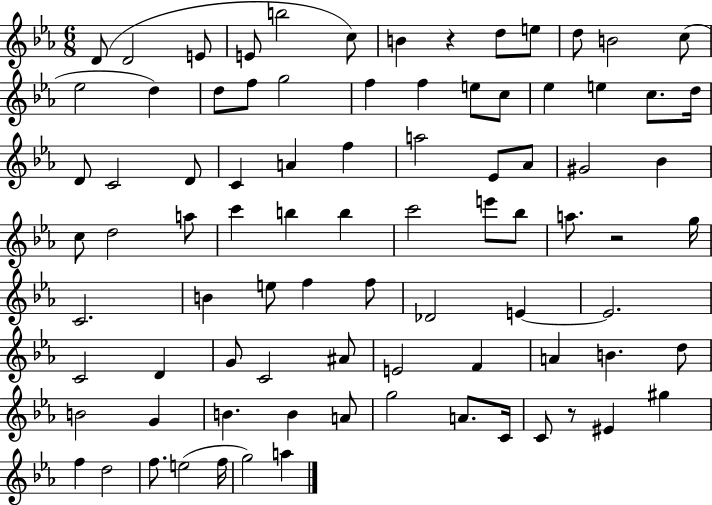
X:1
T:
M:6/8
L:1/8
K:Eb
(D D4 =E | =E =b4 c) | =B2 z2 d =e | d =B4 (c |
e4 d2) | d f g4 | f2 f2 =e c | e2 =e2 c3/2 d/2 |
D C4 D | C2 =A2 f2 | =a4 E _A | ^G4 B2 |
c d4 =a | c'2 =b2 =b2 | c'4 =e' b | =a3/2 z4 g/2 |
C6 | =B2 =e f2 f | _D4 =E2- | =E6 |
C4 D2 | G C4 ^A | =E4 F2 | =A2 =B3 d |
=B4 G2 | =B3 =B2 =A | g4 =A3/2 C/2 | C z ^E2 ^g2 |
f2 d4 | f3/2 (=e4 f/2 | g4) =a2 |]